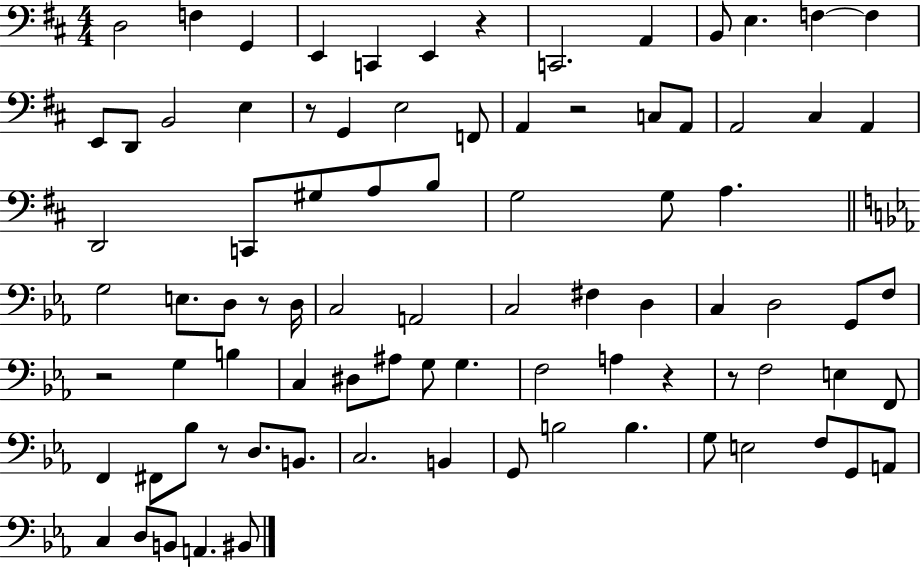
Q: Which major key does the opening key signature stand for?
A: D major